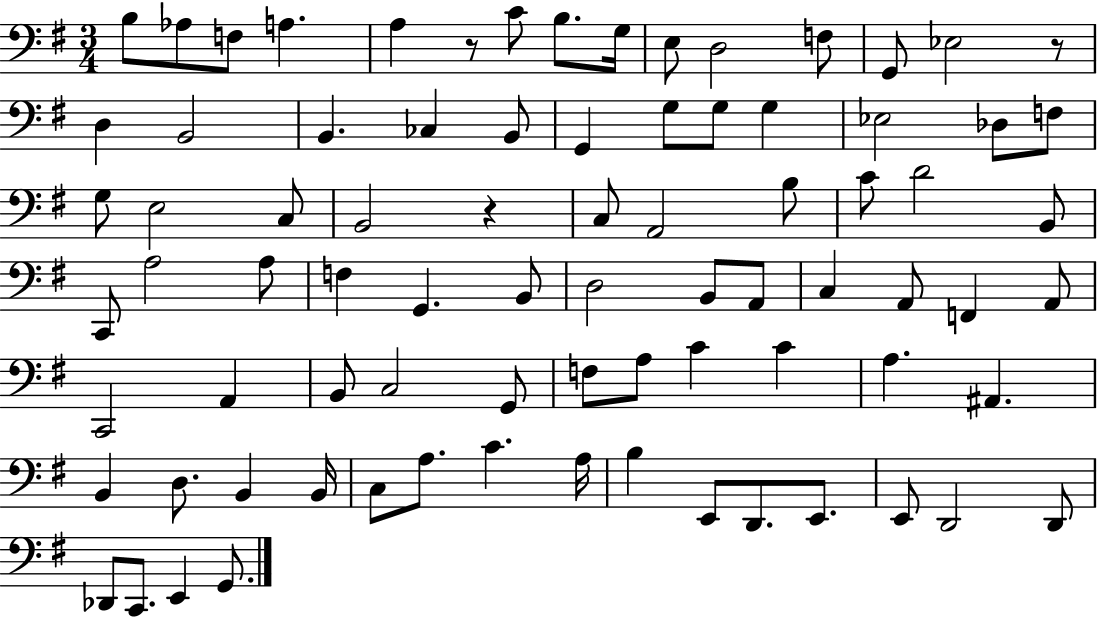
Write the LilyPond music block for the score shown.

{
  \clef bass
  \numericTimeSignature
  \time 3/4
  \key g \major
  b8 aes8 f8 a4. | a4 r8 c'8 b8. g16 | e8 d2 f8 | g,8 ees2 r8 | \break d4 b,2 | b,4. ces4 b,8 | g,4 g8 g8 g4 | ees2 des8 f8 | \break g8 e2 c8 | b,2 r4 | c8 a,2 b8 | c'8 d'2 b,8 | \break c,8 a2 a8 | f4 g,4. b,8 | d2 b,8 a,8 | c4 a,8 f,4 a,8 | \break c,2 a,4 | b,8 c2 g,8 | f8 a8 c'4 c'4 | a4. ais,4. | \break b,4 d8. b,4 b,16 | c8 a8. c'4. a16 | b4 e,8 d,8. e,8. | e,8 d,2 d,8 | \break des,8 c,8. e,4 g,8. | \bar "|."
}